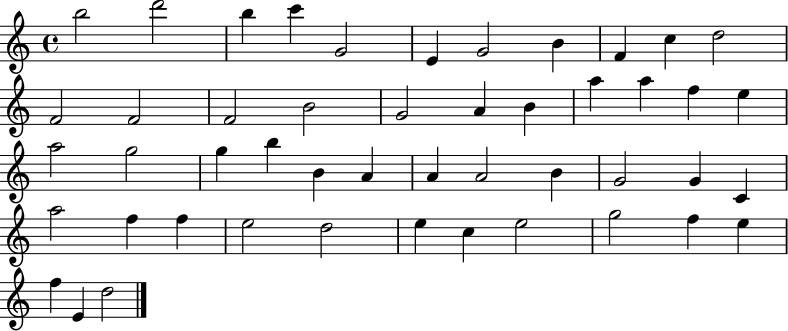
B5/h D6/h B5/q C6/q G4/h E4/q G4/h B4/q F4/q C5/q D5/h F4/h F4/h F4/h B4/h G4/h A4/q B4/q A5/q A5/q F5/q E5/q A5/h G5/h G5/q B5/q B4/q A4/q A4/q A4/h B4/q G4/h G4/q C4/q A5/h F5/q F5/q E5/h D5/h E5/q C5/q E5/h G5/h F5/q E5/q F5/q E4/q D5/h